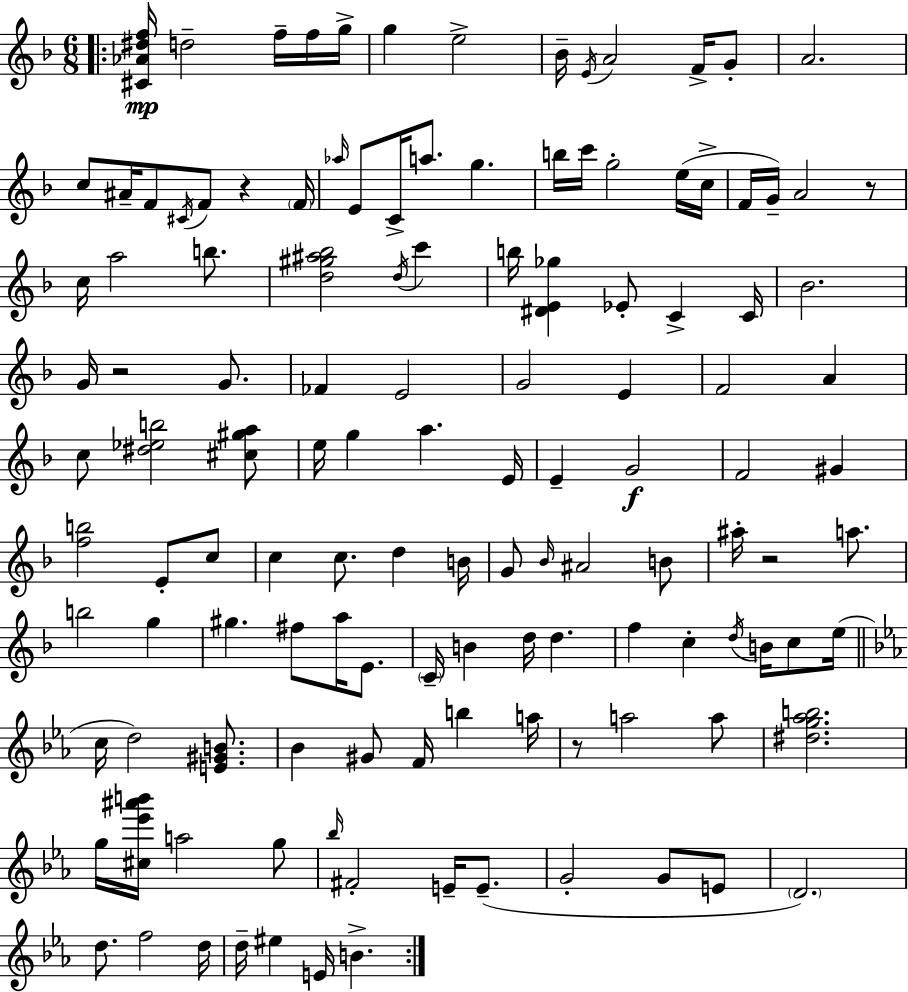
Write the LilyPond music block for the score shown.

{
  \clef treble
  \numericTimeSignature
  \time 6/8
  \key d \minor
  \repeat volta 2 { \bar ".|:" <cis' aes' dis'' f''>16\mp d''2-- f''16-- f''16 g''16-> | g''4 e''2-> | bes'16-- \acciaccatura { e'16 } a'2 f'16-> g'8-. | a'2. | \break c''8 ais'16-- f'8 \acciaccatura { cis'16 } f'8 r4 \parenthesize f'16 | \grace { aes''16 } e'8 c'16-> a''8. g''4. | b''16 c'''16 g''2-. e''16( c''16-> | f'16 g'16--) a'2 r8 | \break c''16 a''2 b''8. | <d'' gis'' ais'' bes''>2 \acciaccatura { d''16 } c'''4 | b''16 <dis' e' ges''>4 ees'8-. c'4-> c'16 | bes'2. | \break g'16 r2 g'8. | fes'4 e'2 | g'2 e'4 | f'2 a'4 | \break c''8 <dis'' ees'' b''>2 <cis'' gis'' a''>8 | e''16 g''4 a''4. e'16 | e'4-- g'2\f | f'2 gis'4 | \break <f'' b''>2 e'8-. c''8 | c''4 c''8. d''4 b'16 | g'8 \grace { bes'16 } ais'2 b'8 | ais''16-. r2 a''8. | \break b''2 g''4 | gis''4. fis''8 a''16 e'8. | \parenthesize c'16-- b'4 d''16 d''4. | f''4 c''4-. \acciaccatura { d''16 } b'16 c''8 e''16( | \break \bar "||" \break \key ees \major c''16 d''2) <e' gis' b'>8. | bes'4 gis'8 f'16 b''4 a''16 | r8 a''2 a''8 | <dis'' g'' aes'' b''>2. | \break g''16 <cis'' ees''' ais''' b'''>16 a''2 g''8 | \grace { bes''16 } fis'2-. e'16-- e'8.--( | g'2-. g'8 e'8 | \parenthesize d'2.) | \break d''8. f''2 d''16 | d''16-- eis''4 e'16 b'4.-> | }
}